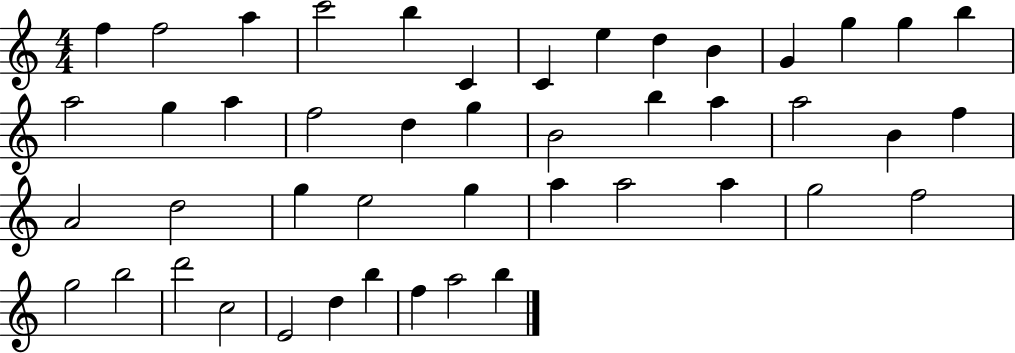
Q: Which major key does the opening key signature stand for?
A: C major